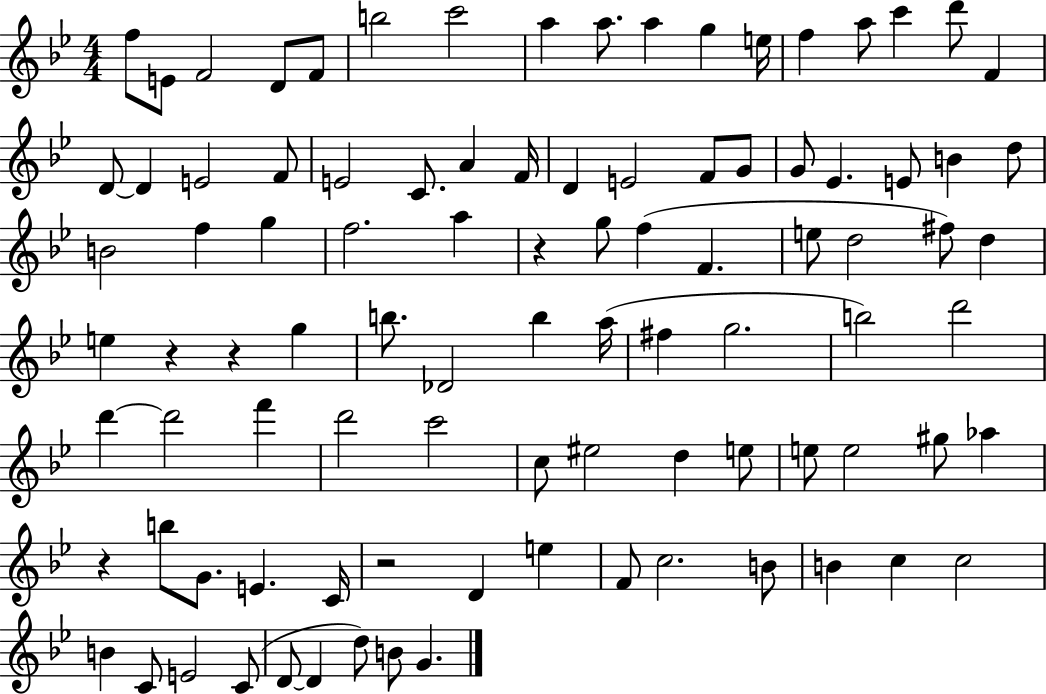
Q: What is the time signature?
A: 4/4